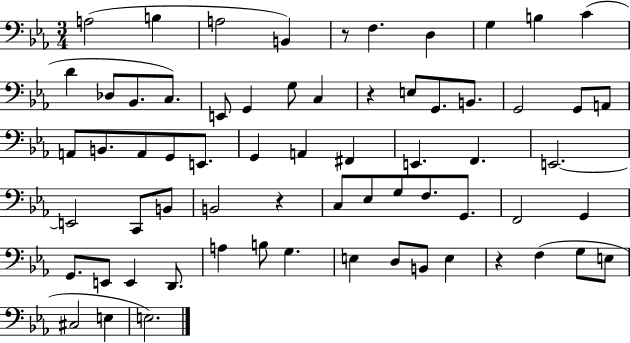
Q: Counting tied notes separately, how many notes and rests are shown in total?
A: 66